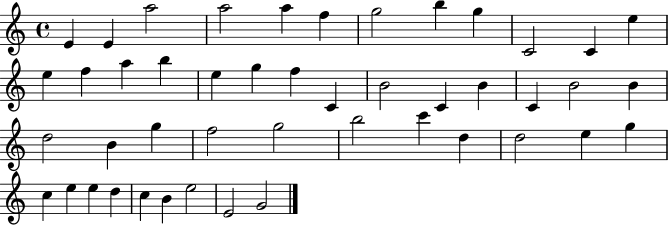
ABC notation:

X:1
T:
M:C
L:1/8
K:C
E2 E2 a4 | a4 a2 f2 | g4 b2 g2 | C4 C2 e2 |
e2 f2 a2 b2 | e2 g2 f2 C2 | B4 C2 B2 | C2 B4 B2 |
d4 B2 g2 | f4 g4 | b4 c'2 d2 | d4 e2 g2 |
c2 e2 e2 d2 | c2 B2 e4 | E4 G4 |]